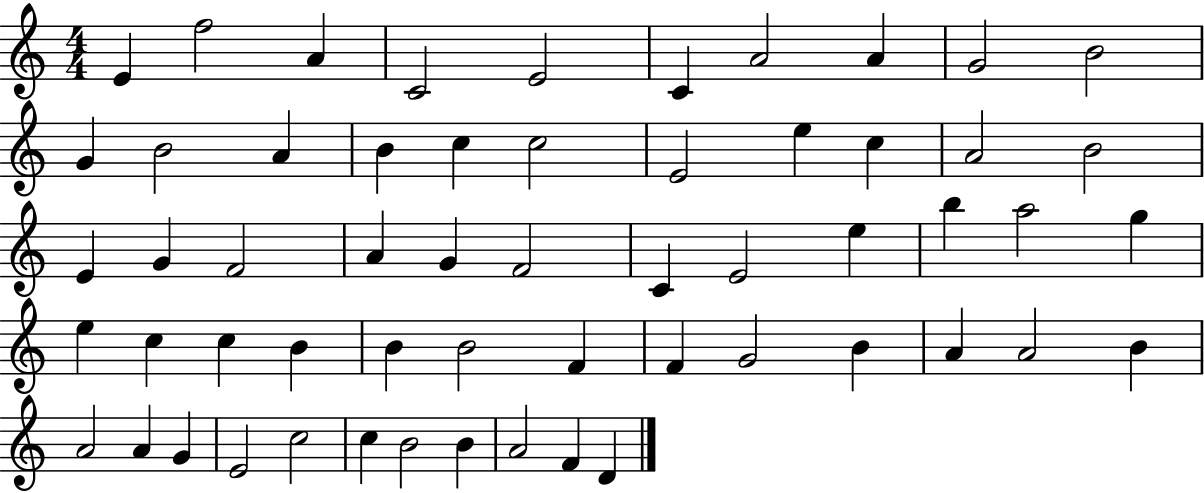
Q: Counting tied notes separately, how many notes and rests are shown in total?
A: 57